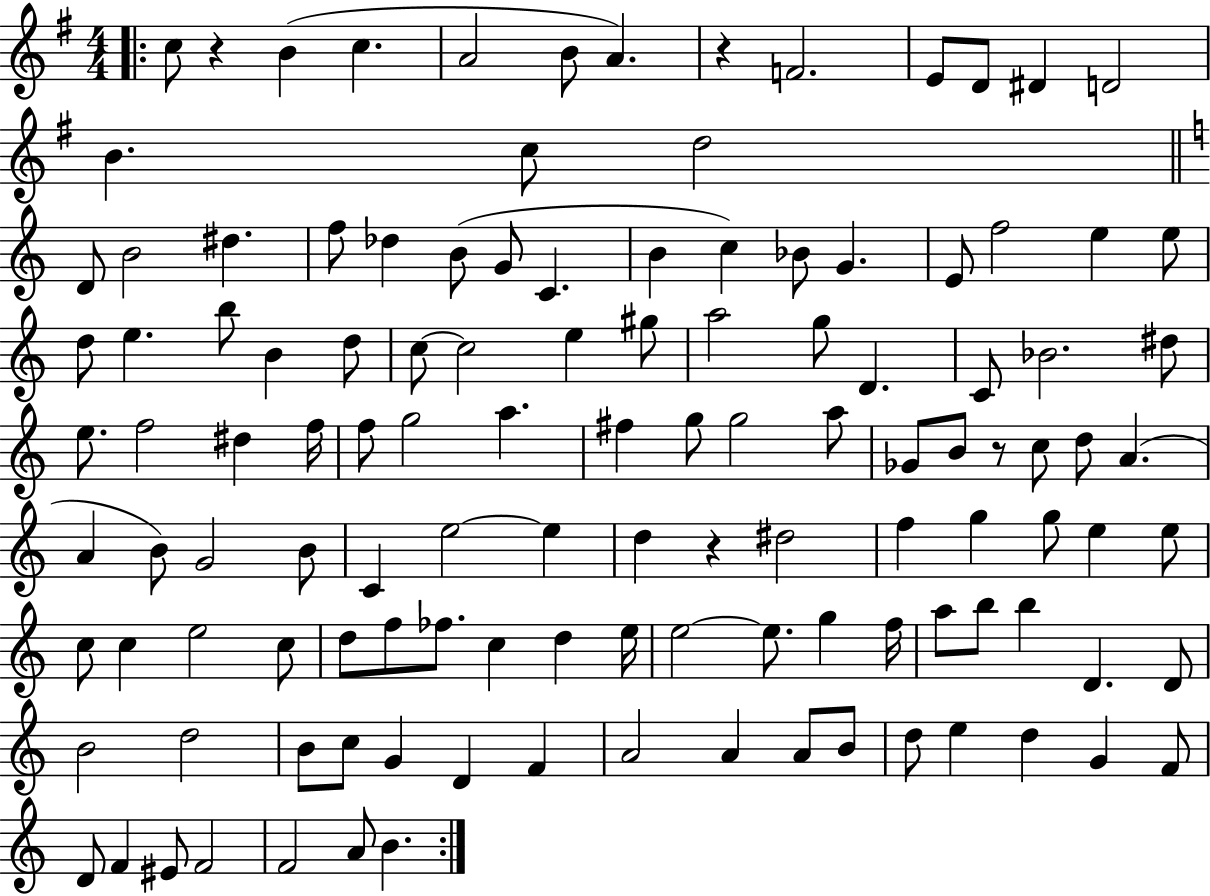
{
  \clef treble
  \numericTimeSignature
  \time 4/4
  \key g \major
  \repeat volta 2 { \bar ".|:" c''8 r4 b'4( c''4. | a'2 b'8 a'4.) | r4 f'2. | e'8 d'8 dis'4 d'2 | \break b'4. c''8 d''2 | \bar "||" \break \key c \major d'8 b'2 dis''4. | f''8 des''4 b'8( g'8 c'4. | b'4 c''4) bes'8 g'4. | e'8 f''2 e''4 e''8 | \break d''8 e''4. b''8 b'4 d''8 | c''8~ c''2 e''4 gis''8 | a''2 g''8 d'4. | c'8 bes'2. dis''8 | \break e''8. f''2 dis''4 f''16 | f''8 g''2 a''4. | fis''4 g''8 g''2 a''8 | ges'8 b'8 r8 c''8 d''8 a'4.( | \break a'4 b'8) g'2 b'8 | c'4 e''2~ e''4 | d''4 r4 dis''2 | f''4 g''4 g''8 e''4 e''8 | \break c''8 c''4 e''2 c''8 | d''8 f''8 fes''8. c''4 d''4 e''16 | e''2~ e''8. g''4 f''16 | a''8 b''8 b''4 d'4. d'8 | \break b'2 d''2 | b'8 c''8 g'4 d'4 f'4 | a'2 a'4 a'8 b'8 | d''8 e''4 d''4 g'4 f'8 | \break d'8 f'4 eis'8 f'2 | f'2 a'8 b'4. | }
}